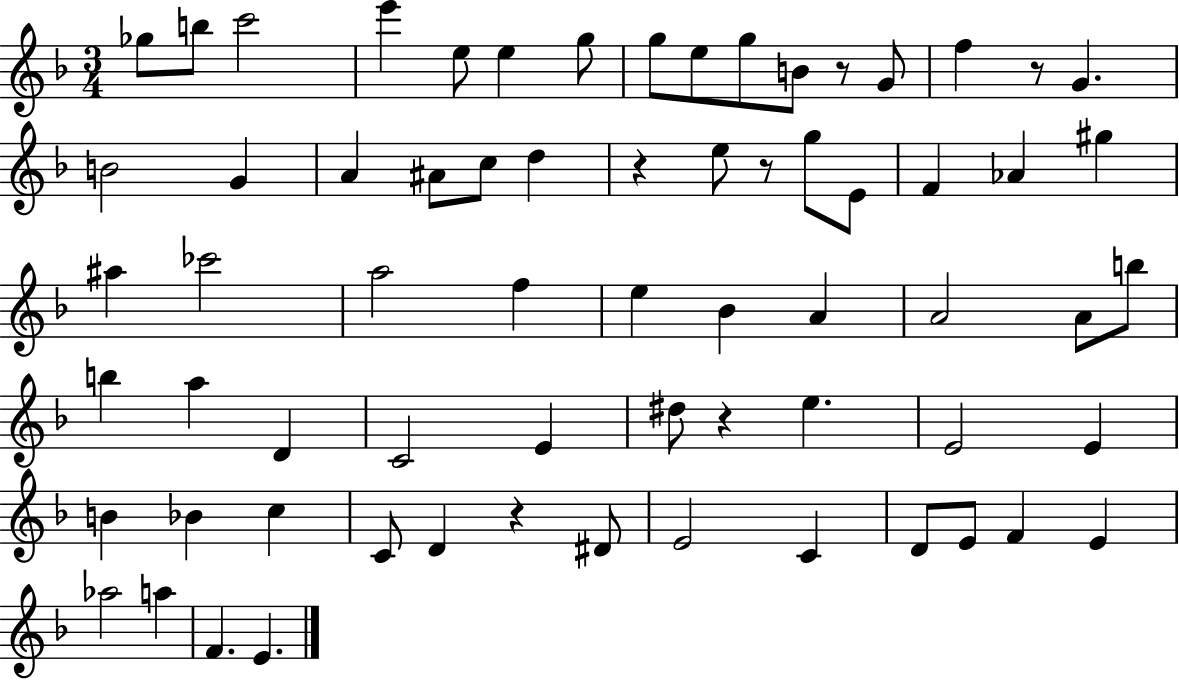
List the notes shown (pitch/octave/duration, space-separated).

Gb5/e B5/e C6/h E6/q E5/e E5/q G5/e G5/e E5/e G5/e B4/e R/e G4/e F5/q R/e G4/q. B4/h G4/q A4/q A#4/e C5/e D5/q R/q E5/e R/e G5/e E4/e F4/q Ab4/q G#5/q A#5/q Cb6/h A5/h F5/q E5/q Bb4/q A4/q A4/h A4/e B5/e B5/q A5/q D4/q C4/h E4/q D#5/e R/q E5/q. E4/h E4/q B4/q Bb4/q C5/q C4/e D4/q R/q D#4/e E4/h C4/q D4/e E4/e F4/q E4/q Ab5/h A5/q F4/q. E4/q.